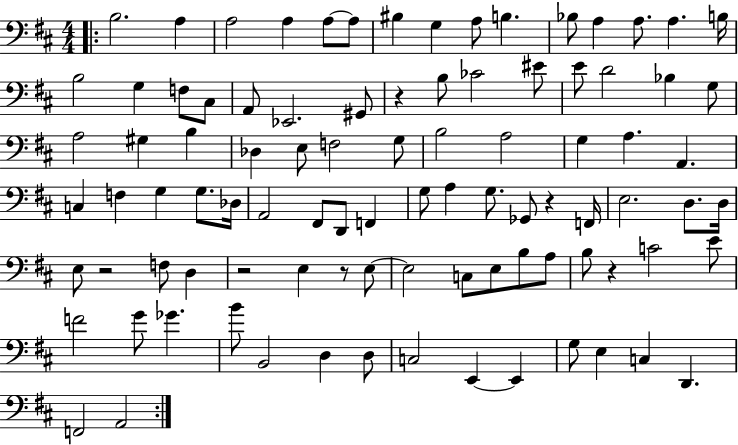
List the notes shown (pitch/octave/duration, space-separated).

B3/h. A3/q A3/h A3/q A3/e A3/e B#3/q G3/q A3/e B3/q. Bb3/e A3/q A3/e. A3/q. B3/s B3/h G3/q F3/e C#3/e A2/e Eb2/h. G#2/e R/q B3/e Cb4/h E#4/e E4/e D4/h Bb3/q G3/e A3/h G#3/q B3/q Db3/q E3/e F3/h G3/e B3/h A3/h G3/q A3/q. A2/q. C3/q F3/q G3/q G3/e. Db3/s A2/h F#2/e D2/e F2/q G3/e A3/q G3/e. Gb2/e R/q F2/s E3/h. D3/e. D3/s E3/e R/h F3/e D3/q R/h E3/q R/e E3/e E3/h C3/e E3/e B3/e A3/e B3/e R/q C4/h E4/e F4/h G4/e Gb4/q. B4/e B2/h D3/q D3/e C3/h E2/q E2/q G3/e E3/q C3/q D2/q. F2/h A2/h